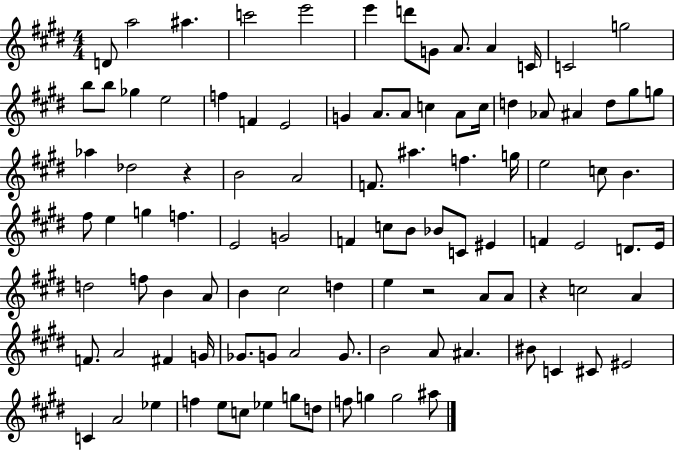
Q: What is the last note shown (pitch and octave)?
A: A#5